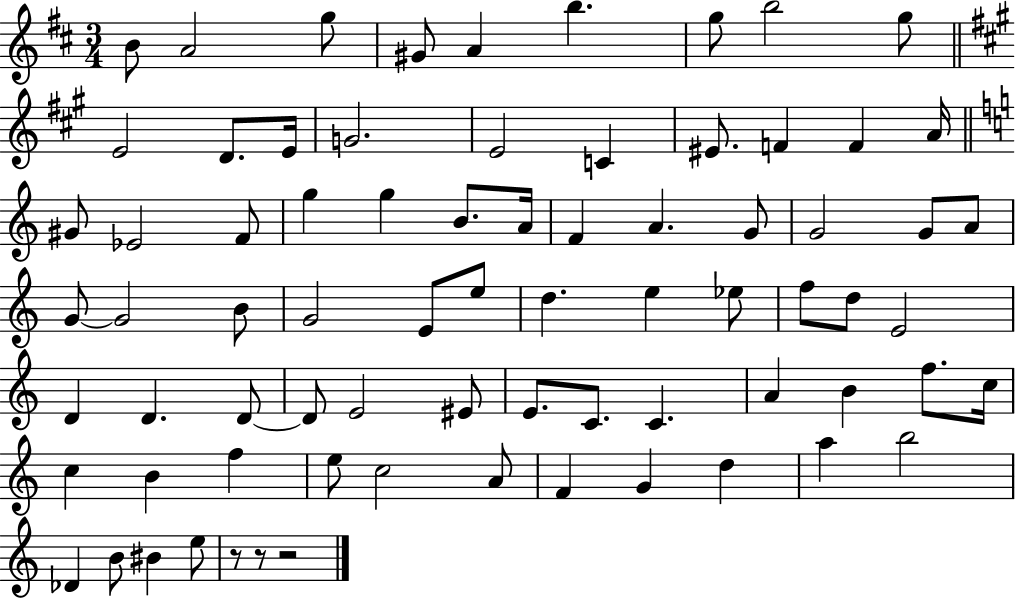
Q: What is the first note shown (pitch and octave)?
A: B4